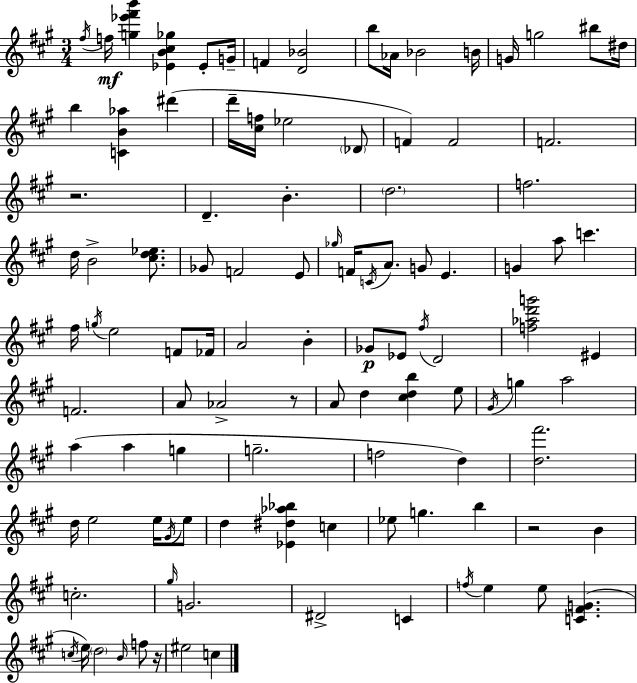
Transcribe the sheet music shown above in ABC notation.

X:1
T:
M:3/4
L:1/8
K:A
{/f/2} !mf!=f/2 [=g_e'^f'b']2 [_EBc_g]2 ._E !tenuto!=G/2 | =F2 [D_B]4 | b _A/2 _B4 =B/2 | =G/2 =g4 ^b ^d/2 |
b2 [=CB_a]2 (^d'2 | !tenuto!d'/2 [c=f]/2 _e4 _D | =F2) =F4 | =F6 |
z6 | !tenuto!D3 .B3 | d6 | =f6 |
d/2 !accent!B4 [cd_e]3/2 | _G =F4 E | {_g/2} =F/2 {/=C/2} A3/2 =G E3 | =G2 a =c'3 |
f/2 {/=g/2} e4 =F _F/2 | A4 .B2 | !p!_G _E {/f/2} D4 | [=f_ad'=g']4 ^E2 |
=F6 | A !accent!_A4 z | A d2 [cdb]2 e | {/G/2} =g2 a4 |
(a2 a2 =g2 | !tenuto!=g6 | =f4 d2) | [df']6 |
d/2 e4 e/2 {/G/2} e | d2 [_E^d_a_b]2 =c2 | _e =g3 b2 | z4 B2 |
.=c6 | {g/2} =G6 | !accent!^D4 =C2 | {/=f/2} e2 e ([=C^F=G]3 |
{/=c/2} e/2) d4 {B/2} =f z/2 | ^e4 =c2 |]